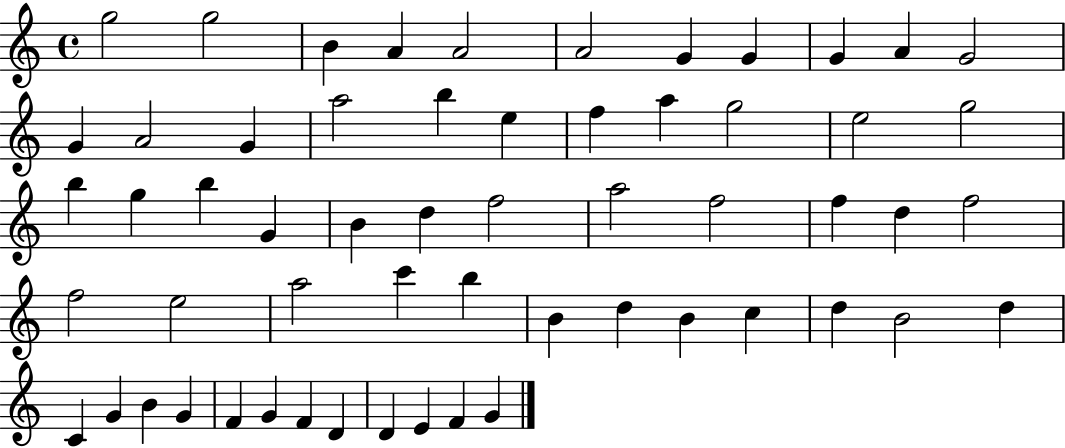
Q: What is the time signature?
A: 4/4